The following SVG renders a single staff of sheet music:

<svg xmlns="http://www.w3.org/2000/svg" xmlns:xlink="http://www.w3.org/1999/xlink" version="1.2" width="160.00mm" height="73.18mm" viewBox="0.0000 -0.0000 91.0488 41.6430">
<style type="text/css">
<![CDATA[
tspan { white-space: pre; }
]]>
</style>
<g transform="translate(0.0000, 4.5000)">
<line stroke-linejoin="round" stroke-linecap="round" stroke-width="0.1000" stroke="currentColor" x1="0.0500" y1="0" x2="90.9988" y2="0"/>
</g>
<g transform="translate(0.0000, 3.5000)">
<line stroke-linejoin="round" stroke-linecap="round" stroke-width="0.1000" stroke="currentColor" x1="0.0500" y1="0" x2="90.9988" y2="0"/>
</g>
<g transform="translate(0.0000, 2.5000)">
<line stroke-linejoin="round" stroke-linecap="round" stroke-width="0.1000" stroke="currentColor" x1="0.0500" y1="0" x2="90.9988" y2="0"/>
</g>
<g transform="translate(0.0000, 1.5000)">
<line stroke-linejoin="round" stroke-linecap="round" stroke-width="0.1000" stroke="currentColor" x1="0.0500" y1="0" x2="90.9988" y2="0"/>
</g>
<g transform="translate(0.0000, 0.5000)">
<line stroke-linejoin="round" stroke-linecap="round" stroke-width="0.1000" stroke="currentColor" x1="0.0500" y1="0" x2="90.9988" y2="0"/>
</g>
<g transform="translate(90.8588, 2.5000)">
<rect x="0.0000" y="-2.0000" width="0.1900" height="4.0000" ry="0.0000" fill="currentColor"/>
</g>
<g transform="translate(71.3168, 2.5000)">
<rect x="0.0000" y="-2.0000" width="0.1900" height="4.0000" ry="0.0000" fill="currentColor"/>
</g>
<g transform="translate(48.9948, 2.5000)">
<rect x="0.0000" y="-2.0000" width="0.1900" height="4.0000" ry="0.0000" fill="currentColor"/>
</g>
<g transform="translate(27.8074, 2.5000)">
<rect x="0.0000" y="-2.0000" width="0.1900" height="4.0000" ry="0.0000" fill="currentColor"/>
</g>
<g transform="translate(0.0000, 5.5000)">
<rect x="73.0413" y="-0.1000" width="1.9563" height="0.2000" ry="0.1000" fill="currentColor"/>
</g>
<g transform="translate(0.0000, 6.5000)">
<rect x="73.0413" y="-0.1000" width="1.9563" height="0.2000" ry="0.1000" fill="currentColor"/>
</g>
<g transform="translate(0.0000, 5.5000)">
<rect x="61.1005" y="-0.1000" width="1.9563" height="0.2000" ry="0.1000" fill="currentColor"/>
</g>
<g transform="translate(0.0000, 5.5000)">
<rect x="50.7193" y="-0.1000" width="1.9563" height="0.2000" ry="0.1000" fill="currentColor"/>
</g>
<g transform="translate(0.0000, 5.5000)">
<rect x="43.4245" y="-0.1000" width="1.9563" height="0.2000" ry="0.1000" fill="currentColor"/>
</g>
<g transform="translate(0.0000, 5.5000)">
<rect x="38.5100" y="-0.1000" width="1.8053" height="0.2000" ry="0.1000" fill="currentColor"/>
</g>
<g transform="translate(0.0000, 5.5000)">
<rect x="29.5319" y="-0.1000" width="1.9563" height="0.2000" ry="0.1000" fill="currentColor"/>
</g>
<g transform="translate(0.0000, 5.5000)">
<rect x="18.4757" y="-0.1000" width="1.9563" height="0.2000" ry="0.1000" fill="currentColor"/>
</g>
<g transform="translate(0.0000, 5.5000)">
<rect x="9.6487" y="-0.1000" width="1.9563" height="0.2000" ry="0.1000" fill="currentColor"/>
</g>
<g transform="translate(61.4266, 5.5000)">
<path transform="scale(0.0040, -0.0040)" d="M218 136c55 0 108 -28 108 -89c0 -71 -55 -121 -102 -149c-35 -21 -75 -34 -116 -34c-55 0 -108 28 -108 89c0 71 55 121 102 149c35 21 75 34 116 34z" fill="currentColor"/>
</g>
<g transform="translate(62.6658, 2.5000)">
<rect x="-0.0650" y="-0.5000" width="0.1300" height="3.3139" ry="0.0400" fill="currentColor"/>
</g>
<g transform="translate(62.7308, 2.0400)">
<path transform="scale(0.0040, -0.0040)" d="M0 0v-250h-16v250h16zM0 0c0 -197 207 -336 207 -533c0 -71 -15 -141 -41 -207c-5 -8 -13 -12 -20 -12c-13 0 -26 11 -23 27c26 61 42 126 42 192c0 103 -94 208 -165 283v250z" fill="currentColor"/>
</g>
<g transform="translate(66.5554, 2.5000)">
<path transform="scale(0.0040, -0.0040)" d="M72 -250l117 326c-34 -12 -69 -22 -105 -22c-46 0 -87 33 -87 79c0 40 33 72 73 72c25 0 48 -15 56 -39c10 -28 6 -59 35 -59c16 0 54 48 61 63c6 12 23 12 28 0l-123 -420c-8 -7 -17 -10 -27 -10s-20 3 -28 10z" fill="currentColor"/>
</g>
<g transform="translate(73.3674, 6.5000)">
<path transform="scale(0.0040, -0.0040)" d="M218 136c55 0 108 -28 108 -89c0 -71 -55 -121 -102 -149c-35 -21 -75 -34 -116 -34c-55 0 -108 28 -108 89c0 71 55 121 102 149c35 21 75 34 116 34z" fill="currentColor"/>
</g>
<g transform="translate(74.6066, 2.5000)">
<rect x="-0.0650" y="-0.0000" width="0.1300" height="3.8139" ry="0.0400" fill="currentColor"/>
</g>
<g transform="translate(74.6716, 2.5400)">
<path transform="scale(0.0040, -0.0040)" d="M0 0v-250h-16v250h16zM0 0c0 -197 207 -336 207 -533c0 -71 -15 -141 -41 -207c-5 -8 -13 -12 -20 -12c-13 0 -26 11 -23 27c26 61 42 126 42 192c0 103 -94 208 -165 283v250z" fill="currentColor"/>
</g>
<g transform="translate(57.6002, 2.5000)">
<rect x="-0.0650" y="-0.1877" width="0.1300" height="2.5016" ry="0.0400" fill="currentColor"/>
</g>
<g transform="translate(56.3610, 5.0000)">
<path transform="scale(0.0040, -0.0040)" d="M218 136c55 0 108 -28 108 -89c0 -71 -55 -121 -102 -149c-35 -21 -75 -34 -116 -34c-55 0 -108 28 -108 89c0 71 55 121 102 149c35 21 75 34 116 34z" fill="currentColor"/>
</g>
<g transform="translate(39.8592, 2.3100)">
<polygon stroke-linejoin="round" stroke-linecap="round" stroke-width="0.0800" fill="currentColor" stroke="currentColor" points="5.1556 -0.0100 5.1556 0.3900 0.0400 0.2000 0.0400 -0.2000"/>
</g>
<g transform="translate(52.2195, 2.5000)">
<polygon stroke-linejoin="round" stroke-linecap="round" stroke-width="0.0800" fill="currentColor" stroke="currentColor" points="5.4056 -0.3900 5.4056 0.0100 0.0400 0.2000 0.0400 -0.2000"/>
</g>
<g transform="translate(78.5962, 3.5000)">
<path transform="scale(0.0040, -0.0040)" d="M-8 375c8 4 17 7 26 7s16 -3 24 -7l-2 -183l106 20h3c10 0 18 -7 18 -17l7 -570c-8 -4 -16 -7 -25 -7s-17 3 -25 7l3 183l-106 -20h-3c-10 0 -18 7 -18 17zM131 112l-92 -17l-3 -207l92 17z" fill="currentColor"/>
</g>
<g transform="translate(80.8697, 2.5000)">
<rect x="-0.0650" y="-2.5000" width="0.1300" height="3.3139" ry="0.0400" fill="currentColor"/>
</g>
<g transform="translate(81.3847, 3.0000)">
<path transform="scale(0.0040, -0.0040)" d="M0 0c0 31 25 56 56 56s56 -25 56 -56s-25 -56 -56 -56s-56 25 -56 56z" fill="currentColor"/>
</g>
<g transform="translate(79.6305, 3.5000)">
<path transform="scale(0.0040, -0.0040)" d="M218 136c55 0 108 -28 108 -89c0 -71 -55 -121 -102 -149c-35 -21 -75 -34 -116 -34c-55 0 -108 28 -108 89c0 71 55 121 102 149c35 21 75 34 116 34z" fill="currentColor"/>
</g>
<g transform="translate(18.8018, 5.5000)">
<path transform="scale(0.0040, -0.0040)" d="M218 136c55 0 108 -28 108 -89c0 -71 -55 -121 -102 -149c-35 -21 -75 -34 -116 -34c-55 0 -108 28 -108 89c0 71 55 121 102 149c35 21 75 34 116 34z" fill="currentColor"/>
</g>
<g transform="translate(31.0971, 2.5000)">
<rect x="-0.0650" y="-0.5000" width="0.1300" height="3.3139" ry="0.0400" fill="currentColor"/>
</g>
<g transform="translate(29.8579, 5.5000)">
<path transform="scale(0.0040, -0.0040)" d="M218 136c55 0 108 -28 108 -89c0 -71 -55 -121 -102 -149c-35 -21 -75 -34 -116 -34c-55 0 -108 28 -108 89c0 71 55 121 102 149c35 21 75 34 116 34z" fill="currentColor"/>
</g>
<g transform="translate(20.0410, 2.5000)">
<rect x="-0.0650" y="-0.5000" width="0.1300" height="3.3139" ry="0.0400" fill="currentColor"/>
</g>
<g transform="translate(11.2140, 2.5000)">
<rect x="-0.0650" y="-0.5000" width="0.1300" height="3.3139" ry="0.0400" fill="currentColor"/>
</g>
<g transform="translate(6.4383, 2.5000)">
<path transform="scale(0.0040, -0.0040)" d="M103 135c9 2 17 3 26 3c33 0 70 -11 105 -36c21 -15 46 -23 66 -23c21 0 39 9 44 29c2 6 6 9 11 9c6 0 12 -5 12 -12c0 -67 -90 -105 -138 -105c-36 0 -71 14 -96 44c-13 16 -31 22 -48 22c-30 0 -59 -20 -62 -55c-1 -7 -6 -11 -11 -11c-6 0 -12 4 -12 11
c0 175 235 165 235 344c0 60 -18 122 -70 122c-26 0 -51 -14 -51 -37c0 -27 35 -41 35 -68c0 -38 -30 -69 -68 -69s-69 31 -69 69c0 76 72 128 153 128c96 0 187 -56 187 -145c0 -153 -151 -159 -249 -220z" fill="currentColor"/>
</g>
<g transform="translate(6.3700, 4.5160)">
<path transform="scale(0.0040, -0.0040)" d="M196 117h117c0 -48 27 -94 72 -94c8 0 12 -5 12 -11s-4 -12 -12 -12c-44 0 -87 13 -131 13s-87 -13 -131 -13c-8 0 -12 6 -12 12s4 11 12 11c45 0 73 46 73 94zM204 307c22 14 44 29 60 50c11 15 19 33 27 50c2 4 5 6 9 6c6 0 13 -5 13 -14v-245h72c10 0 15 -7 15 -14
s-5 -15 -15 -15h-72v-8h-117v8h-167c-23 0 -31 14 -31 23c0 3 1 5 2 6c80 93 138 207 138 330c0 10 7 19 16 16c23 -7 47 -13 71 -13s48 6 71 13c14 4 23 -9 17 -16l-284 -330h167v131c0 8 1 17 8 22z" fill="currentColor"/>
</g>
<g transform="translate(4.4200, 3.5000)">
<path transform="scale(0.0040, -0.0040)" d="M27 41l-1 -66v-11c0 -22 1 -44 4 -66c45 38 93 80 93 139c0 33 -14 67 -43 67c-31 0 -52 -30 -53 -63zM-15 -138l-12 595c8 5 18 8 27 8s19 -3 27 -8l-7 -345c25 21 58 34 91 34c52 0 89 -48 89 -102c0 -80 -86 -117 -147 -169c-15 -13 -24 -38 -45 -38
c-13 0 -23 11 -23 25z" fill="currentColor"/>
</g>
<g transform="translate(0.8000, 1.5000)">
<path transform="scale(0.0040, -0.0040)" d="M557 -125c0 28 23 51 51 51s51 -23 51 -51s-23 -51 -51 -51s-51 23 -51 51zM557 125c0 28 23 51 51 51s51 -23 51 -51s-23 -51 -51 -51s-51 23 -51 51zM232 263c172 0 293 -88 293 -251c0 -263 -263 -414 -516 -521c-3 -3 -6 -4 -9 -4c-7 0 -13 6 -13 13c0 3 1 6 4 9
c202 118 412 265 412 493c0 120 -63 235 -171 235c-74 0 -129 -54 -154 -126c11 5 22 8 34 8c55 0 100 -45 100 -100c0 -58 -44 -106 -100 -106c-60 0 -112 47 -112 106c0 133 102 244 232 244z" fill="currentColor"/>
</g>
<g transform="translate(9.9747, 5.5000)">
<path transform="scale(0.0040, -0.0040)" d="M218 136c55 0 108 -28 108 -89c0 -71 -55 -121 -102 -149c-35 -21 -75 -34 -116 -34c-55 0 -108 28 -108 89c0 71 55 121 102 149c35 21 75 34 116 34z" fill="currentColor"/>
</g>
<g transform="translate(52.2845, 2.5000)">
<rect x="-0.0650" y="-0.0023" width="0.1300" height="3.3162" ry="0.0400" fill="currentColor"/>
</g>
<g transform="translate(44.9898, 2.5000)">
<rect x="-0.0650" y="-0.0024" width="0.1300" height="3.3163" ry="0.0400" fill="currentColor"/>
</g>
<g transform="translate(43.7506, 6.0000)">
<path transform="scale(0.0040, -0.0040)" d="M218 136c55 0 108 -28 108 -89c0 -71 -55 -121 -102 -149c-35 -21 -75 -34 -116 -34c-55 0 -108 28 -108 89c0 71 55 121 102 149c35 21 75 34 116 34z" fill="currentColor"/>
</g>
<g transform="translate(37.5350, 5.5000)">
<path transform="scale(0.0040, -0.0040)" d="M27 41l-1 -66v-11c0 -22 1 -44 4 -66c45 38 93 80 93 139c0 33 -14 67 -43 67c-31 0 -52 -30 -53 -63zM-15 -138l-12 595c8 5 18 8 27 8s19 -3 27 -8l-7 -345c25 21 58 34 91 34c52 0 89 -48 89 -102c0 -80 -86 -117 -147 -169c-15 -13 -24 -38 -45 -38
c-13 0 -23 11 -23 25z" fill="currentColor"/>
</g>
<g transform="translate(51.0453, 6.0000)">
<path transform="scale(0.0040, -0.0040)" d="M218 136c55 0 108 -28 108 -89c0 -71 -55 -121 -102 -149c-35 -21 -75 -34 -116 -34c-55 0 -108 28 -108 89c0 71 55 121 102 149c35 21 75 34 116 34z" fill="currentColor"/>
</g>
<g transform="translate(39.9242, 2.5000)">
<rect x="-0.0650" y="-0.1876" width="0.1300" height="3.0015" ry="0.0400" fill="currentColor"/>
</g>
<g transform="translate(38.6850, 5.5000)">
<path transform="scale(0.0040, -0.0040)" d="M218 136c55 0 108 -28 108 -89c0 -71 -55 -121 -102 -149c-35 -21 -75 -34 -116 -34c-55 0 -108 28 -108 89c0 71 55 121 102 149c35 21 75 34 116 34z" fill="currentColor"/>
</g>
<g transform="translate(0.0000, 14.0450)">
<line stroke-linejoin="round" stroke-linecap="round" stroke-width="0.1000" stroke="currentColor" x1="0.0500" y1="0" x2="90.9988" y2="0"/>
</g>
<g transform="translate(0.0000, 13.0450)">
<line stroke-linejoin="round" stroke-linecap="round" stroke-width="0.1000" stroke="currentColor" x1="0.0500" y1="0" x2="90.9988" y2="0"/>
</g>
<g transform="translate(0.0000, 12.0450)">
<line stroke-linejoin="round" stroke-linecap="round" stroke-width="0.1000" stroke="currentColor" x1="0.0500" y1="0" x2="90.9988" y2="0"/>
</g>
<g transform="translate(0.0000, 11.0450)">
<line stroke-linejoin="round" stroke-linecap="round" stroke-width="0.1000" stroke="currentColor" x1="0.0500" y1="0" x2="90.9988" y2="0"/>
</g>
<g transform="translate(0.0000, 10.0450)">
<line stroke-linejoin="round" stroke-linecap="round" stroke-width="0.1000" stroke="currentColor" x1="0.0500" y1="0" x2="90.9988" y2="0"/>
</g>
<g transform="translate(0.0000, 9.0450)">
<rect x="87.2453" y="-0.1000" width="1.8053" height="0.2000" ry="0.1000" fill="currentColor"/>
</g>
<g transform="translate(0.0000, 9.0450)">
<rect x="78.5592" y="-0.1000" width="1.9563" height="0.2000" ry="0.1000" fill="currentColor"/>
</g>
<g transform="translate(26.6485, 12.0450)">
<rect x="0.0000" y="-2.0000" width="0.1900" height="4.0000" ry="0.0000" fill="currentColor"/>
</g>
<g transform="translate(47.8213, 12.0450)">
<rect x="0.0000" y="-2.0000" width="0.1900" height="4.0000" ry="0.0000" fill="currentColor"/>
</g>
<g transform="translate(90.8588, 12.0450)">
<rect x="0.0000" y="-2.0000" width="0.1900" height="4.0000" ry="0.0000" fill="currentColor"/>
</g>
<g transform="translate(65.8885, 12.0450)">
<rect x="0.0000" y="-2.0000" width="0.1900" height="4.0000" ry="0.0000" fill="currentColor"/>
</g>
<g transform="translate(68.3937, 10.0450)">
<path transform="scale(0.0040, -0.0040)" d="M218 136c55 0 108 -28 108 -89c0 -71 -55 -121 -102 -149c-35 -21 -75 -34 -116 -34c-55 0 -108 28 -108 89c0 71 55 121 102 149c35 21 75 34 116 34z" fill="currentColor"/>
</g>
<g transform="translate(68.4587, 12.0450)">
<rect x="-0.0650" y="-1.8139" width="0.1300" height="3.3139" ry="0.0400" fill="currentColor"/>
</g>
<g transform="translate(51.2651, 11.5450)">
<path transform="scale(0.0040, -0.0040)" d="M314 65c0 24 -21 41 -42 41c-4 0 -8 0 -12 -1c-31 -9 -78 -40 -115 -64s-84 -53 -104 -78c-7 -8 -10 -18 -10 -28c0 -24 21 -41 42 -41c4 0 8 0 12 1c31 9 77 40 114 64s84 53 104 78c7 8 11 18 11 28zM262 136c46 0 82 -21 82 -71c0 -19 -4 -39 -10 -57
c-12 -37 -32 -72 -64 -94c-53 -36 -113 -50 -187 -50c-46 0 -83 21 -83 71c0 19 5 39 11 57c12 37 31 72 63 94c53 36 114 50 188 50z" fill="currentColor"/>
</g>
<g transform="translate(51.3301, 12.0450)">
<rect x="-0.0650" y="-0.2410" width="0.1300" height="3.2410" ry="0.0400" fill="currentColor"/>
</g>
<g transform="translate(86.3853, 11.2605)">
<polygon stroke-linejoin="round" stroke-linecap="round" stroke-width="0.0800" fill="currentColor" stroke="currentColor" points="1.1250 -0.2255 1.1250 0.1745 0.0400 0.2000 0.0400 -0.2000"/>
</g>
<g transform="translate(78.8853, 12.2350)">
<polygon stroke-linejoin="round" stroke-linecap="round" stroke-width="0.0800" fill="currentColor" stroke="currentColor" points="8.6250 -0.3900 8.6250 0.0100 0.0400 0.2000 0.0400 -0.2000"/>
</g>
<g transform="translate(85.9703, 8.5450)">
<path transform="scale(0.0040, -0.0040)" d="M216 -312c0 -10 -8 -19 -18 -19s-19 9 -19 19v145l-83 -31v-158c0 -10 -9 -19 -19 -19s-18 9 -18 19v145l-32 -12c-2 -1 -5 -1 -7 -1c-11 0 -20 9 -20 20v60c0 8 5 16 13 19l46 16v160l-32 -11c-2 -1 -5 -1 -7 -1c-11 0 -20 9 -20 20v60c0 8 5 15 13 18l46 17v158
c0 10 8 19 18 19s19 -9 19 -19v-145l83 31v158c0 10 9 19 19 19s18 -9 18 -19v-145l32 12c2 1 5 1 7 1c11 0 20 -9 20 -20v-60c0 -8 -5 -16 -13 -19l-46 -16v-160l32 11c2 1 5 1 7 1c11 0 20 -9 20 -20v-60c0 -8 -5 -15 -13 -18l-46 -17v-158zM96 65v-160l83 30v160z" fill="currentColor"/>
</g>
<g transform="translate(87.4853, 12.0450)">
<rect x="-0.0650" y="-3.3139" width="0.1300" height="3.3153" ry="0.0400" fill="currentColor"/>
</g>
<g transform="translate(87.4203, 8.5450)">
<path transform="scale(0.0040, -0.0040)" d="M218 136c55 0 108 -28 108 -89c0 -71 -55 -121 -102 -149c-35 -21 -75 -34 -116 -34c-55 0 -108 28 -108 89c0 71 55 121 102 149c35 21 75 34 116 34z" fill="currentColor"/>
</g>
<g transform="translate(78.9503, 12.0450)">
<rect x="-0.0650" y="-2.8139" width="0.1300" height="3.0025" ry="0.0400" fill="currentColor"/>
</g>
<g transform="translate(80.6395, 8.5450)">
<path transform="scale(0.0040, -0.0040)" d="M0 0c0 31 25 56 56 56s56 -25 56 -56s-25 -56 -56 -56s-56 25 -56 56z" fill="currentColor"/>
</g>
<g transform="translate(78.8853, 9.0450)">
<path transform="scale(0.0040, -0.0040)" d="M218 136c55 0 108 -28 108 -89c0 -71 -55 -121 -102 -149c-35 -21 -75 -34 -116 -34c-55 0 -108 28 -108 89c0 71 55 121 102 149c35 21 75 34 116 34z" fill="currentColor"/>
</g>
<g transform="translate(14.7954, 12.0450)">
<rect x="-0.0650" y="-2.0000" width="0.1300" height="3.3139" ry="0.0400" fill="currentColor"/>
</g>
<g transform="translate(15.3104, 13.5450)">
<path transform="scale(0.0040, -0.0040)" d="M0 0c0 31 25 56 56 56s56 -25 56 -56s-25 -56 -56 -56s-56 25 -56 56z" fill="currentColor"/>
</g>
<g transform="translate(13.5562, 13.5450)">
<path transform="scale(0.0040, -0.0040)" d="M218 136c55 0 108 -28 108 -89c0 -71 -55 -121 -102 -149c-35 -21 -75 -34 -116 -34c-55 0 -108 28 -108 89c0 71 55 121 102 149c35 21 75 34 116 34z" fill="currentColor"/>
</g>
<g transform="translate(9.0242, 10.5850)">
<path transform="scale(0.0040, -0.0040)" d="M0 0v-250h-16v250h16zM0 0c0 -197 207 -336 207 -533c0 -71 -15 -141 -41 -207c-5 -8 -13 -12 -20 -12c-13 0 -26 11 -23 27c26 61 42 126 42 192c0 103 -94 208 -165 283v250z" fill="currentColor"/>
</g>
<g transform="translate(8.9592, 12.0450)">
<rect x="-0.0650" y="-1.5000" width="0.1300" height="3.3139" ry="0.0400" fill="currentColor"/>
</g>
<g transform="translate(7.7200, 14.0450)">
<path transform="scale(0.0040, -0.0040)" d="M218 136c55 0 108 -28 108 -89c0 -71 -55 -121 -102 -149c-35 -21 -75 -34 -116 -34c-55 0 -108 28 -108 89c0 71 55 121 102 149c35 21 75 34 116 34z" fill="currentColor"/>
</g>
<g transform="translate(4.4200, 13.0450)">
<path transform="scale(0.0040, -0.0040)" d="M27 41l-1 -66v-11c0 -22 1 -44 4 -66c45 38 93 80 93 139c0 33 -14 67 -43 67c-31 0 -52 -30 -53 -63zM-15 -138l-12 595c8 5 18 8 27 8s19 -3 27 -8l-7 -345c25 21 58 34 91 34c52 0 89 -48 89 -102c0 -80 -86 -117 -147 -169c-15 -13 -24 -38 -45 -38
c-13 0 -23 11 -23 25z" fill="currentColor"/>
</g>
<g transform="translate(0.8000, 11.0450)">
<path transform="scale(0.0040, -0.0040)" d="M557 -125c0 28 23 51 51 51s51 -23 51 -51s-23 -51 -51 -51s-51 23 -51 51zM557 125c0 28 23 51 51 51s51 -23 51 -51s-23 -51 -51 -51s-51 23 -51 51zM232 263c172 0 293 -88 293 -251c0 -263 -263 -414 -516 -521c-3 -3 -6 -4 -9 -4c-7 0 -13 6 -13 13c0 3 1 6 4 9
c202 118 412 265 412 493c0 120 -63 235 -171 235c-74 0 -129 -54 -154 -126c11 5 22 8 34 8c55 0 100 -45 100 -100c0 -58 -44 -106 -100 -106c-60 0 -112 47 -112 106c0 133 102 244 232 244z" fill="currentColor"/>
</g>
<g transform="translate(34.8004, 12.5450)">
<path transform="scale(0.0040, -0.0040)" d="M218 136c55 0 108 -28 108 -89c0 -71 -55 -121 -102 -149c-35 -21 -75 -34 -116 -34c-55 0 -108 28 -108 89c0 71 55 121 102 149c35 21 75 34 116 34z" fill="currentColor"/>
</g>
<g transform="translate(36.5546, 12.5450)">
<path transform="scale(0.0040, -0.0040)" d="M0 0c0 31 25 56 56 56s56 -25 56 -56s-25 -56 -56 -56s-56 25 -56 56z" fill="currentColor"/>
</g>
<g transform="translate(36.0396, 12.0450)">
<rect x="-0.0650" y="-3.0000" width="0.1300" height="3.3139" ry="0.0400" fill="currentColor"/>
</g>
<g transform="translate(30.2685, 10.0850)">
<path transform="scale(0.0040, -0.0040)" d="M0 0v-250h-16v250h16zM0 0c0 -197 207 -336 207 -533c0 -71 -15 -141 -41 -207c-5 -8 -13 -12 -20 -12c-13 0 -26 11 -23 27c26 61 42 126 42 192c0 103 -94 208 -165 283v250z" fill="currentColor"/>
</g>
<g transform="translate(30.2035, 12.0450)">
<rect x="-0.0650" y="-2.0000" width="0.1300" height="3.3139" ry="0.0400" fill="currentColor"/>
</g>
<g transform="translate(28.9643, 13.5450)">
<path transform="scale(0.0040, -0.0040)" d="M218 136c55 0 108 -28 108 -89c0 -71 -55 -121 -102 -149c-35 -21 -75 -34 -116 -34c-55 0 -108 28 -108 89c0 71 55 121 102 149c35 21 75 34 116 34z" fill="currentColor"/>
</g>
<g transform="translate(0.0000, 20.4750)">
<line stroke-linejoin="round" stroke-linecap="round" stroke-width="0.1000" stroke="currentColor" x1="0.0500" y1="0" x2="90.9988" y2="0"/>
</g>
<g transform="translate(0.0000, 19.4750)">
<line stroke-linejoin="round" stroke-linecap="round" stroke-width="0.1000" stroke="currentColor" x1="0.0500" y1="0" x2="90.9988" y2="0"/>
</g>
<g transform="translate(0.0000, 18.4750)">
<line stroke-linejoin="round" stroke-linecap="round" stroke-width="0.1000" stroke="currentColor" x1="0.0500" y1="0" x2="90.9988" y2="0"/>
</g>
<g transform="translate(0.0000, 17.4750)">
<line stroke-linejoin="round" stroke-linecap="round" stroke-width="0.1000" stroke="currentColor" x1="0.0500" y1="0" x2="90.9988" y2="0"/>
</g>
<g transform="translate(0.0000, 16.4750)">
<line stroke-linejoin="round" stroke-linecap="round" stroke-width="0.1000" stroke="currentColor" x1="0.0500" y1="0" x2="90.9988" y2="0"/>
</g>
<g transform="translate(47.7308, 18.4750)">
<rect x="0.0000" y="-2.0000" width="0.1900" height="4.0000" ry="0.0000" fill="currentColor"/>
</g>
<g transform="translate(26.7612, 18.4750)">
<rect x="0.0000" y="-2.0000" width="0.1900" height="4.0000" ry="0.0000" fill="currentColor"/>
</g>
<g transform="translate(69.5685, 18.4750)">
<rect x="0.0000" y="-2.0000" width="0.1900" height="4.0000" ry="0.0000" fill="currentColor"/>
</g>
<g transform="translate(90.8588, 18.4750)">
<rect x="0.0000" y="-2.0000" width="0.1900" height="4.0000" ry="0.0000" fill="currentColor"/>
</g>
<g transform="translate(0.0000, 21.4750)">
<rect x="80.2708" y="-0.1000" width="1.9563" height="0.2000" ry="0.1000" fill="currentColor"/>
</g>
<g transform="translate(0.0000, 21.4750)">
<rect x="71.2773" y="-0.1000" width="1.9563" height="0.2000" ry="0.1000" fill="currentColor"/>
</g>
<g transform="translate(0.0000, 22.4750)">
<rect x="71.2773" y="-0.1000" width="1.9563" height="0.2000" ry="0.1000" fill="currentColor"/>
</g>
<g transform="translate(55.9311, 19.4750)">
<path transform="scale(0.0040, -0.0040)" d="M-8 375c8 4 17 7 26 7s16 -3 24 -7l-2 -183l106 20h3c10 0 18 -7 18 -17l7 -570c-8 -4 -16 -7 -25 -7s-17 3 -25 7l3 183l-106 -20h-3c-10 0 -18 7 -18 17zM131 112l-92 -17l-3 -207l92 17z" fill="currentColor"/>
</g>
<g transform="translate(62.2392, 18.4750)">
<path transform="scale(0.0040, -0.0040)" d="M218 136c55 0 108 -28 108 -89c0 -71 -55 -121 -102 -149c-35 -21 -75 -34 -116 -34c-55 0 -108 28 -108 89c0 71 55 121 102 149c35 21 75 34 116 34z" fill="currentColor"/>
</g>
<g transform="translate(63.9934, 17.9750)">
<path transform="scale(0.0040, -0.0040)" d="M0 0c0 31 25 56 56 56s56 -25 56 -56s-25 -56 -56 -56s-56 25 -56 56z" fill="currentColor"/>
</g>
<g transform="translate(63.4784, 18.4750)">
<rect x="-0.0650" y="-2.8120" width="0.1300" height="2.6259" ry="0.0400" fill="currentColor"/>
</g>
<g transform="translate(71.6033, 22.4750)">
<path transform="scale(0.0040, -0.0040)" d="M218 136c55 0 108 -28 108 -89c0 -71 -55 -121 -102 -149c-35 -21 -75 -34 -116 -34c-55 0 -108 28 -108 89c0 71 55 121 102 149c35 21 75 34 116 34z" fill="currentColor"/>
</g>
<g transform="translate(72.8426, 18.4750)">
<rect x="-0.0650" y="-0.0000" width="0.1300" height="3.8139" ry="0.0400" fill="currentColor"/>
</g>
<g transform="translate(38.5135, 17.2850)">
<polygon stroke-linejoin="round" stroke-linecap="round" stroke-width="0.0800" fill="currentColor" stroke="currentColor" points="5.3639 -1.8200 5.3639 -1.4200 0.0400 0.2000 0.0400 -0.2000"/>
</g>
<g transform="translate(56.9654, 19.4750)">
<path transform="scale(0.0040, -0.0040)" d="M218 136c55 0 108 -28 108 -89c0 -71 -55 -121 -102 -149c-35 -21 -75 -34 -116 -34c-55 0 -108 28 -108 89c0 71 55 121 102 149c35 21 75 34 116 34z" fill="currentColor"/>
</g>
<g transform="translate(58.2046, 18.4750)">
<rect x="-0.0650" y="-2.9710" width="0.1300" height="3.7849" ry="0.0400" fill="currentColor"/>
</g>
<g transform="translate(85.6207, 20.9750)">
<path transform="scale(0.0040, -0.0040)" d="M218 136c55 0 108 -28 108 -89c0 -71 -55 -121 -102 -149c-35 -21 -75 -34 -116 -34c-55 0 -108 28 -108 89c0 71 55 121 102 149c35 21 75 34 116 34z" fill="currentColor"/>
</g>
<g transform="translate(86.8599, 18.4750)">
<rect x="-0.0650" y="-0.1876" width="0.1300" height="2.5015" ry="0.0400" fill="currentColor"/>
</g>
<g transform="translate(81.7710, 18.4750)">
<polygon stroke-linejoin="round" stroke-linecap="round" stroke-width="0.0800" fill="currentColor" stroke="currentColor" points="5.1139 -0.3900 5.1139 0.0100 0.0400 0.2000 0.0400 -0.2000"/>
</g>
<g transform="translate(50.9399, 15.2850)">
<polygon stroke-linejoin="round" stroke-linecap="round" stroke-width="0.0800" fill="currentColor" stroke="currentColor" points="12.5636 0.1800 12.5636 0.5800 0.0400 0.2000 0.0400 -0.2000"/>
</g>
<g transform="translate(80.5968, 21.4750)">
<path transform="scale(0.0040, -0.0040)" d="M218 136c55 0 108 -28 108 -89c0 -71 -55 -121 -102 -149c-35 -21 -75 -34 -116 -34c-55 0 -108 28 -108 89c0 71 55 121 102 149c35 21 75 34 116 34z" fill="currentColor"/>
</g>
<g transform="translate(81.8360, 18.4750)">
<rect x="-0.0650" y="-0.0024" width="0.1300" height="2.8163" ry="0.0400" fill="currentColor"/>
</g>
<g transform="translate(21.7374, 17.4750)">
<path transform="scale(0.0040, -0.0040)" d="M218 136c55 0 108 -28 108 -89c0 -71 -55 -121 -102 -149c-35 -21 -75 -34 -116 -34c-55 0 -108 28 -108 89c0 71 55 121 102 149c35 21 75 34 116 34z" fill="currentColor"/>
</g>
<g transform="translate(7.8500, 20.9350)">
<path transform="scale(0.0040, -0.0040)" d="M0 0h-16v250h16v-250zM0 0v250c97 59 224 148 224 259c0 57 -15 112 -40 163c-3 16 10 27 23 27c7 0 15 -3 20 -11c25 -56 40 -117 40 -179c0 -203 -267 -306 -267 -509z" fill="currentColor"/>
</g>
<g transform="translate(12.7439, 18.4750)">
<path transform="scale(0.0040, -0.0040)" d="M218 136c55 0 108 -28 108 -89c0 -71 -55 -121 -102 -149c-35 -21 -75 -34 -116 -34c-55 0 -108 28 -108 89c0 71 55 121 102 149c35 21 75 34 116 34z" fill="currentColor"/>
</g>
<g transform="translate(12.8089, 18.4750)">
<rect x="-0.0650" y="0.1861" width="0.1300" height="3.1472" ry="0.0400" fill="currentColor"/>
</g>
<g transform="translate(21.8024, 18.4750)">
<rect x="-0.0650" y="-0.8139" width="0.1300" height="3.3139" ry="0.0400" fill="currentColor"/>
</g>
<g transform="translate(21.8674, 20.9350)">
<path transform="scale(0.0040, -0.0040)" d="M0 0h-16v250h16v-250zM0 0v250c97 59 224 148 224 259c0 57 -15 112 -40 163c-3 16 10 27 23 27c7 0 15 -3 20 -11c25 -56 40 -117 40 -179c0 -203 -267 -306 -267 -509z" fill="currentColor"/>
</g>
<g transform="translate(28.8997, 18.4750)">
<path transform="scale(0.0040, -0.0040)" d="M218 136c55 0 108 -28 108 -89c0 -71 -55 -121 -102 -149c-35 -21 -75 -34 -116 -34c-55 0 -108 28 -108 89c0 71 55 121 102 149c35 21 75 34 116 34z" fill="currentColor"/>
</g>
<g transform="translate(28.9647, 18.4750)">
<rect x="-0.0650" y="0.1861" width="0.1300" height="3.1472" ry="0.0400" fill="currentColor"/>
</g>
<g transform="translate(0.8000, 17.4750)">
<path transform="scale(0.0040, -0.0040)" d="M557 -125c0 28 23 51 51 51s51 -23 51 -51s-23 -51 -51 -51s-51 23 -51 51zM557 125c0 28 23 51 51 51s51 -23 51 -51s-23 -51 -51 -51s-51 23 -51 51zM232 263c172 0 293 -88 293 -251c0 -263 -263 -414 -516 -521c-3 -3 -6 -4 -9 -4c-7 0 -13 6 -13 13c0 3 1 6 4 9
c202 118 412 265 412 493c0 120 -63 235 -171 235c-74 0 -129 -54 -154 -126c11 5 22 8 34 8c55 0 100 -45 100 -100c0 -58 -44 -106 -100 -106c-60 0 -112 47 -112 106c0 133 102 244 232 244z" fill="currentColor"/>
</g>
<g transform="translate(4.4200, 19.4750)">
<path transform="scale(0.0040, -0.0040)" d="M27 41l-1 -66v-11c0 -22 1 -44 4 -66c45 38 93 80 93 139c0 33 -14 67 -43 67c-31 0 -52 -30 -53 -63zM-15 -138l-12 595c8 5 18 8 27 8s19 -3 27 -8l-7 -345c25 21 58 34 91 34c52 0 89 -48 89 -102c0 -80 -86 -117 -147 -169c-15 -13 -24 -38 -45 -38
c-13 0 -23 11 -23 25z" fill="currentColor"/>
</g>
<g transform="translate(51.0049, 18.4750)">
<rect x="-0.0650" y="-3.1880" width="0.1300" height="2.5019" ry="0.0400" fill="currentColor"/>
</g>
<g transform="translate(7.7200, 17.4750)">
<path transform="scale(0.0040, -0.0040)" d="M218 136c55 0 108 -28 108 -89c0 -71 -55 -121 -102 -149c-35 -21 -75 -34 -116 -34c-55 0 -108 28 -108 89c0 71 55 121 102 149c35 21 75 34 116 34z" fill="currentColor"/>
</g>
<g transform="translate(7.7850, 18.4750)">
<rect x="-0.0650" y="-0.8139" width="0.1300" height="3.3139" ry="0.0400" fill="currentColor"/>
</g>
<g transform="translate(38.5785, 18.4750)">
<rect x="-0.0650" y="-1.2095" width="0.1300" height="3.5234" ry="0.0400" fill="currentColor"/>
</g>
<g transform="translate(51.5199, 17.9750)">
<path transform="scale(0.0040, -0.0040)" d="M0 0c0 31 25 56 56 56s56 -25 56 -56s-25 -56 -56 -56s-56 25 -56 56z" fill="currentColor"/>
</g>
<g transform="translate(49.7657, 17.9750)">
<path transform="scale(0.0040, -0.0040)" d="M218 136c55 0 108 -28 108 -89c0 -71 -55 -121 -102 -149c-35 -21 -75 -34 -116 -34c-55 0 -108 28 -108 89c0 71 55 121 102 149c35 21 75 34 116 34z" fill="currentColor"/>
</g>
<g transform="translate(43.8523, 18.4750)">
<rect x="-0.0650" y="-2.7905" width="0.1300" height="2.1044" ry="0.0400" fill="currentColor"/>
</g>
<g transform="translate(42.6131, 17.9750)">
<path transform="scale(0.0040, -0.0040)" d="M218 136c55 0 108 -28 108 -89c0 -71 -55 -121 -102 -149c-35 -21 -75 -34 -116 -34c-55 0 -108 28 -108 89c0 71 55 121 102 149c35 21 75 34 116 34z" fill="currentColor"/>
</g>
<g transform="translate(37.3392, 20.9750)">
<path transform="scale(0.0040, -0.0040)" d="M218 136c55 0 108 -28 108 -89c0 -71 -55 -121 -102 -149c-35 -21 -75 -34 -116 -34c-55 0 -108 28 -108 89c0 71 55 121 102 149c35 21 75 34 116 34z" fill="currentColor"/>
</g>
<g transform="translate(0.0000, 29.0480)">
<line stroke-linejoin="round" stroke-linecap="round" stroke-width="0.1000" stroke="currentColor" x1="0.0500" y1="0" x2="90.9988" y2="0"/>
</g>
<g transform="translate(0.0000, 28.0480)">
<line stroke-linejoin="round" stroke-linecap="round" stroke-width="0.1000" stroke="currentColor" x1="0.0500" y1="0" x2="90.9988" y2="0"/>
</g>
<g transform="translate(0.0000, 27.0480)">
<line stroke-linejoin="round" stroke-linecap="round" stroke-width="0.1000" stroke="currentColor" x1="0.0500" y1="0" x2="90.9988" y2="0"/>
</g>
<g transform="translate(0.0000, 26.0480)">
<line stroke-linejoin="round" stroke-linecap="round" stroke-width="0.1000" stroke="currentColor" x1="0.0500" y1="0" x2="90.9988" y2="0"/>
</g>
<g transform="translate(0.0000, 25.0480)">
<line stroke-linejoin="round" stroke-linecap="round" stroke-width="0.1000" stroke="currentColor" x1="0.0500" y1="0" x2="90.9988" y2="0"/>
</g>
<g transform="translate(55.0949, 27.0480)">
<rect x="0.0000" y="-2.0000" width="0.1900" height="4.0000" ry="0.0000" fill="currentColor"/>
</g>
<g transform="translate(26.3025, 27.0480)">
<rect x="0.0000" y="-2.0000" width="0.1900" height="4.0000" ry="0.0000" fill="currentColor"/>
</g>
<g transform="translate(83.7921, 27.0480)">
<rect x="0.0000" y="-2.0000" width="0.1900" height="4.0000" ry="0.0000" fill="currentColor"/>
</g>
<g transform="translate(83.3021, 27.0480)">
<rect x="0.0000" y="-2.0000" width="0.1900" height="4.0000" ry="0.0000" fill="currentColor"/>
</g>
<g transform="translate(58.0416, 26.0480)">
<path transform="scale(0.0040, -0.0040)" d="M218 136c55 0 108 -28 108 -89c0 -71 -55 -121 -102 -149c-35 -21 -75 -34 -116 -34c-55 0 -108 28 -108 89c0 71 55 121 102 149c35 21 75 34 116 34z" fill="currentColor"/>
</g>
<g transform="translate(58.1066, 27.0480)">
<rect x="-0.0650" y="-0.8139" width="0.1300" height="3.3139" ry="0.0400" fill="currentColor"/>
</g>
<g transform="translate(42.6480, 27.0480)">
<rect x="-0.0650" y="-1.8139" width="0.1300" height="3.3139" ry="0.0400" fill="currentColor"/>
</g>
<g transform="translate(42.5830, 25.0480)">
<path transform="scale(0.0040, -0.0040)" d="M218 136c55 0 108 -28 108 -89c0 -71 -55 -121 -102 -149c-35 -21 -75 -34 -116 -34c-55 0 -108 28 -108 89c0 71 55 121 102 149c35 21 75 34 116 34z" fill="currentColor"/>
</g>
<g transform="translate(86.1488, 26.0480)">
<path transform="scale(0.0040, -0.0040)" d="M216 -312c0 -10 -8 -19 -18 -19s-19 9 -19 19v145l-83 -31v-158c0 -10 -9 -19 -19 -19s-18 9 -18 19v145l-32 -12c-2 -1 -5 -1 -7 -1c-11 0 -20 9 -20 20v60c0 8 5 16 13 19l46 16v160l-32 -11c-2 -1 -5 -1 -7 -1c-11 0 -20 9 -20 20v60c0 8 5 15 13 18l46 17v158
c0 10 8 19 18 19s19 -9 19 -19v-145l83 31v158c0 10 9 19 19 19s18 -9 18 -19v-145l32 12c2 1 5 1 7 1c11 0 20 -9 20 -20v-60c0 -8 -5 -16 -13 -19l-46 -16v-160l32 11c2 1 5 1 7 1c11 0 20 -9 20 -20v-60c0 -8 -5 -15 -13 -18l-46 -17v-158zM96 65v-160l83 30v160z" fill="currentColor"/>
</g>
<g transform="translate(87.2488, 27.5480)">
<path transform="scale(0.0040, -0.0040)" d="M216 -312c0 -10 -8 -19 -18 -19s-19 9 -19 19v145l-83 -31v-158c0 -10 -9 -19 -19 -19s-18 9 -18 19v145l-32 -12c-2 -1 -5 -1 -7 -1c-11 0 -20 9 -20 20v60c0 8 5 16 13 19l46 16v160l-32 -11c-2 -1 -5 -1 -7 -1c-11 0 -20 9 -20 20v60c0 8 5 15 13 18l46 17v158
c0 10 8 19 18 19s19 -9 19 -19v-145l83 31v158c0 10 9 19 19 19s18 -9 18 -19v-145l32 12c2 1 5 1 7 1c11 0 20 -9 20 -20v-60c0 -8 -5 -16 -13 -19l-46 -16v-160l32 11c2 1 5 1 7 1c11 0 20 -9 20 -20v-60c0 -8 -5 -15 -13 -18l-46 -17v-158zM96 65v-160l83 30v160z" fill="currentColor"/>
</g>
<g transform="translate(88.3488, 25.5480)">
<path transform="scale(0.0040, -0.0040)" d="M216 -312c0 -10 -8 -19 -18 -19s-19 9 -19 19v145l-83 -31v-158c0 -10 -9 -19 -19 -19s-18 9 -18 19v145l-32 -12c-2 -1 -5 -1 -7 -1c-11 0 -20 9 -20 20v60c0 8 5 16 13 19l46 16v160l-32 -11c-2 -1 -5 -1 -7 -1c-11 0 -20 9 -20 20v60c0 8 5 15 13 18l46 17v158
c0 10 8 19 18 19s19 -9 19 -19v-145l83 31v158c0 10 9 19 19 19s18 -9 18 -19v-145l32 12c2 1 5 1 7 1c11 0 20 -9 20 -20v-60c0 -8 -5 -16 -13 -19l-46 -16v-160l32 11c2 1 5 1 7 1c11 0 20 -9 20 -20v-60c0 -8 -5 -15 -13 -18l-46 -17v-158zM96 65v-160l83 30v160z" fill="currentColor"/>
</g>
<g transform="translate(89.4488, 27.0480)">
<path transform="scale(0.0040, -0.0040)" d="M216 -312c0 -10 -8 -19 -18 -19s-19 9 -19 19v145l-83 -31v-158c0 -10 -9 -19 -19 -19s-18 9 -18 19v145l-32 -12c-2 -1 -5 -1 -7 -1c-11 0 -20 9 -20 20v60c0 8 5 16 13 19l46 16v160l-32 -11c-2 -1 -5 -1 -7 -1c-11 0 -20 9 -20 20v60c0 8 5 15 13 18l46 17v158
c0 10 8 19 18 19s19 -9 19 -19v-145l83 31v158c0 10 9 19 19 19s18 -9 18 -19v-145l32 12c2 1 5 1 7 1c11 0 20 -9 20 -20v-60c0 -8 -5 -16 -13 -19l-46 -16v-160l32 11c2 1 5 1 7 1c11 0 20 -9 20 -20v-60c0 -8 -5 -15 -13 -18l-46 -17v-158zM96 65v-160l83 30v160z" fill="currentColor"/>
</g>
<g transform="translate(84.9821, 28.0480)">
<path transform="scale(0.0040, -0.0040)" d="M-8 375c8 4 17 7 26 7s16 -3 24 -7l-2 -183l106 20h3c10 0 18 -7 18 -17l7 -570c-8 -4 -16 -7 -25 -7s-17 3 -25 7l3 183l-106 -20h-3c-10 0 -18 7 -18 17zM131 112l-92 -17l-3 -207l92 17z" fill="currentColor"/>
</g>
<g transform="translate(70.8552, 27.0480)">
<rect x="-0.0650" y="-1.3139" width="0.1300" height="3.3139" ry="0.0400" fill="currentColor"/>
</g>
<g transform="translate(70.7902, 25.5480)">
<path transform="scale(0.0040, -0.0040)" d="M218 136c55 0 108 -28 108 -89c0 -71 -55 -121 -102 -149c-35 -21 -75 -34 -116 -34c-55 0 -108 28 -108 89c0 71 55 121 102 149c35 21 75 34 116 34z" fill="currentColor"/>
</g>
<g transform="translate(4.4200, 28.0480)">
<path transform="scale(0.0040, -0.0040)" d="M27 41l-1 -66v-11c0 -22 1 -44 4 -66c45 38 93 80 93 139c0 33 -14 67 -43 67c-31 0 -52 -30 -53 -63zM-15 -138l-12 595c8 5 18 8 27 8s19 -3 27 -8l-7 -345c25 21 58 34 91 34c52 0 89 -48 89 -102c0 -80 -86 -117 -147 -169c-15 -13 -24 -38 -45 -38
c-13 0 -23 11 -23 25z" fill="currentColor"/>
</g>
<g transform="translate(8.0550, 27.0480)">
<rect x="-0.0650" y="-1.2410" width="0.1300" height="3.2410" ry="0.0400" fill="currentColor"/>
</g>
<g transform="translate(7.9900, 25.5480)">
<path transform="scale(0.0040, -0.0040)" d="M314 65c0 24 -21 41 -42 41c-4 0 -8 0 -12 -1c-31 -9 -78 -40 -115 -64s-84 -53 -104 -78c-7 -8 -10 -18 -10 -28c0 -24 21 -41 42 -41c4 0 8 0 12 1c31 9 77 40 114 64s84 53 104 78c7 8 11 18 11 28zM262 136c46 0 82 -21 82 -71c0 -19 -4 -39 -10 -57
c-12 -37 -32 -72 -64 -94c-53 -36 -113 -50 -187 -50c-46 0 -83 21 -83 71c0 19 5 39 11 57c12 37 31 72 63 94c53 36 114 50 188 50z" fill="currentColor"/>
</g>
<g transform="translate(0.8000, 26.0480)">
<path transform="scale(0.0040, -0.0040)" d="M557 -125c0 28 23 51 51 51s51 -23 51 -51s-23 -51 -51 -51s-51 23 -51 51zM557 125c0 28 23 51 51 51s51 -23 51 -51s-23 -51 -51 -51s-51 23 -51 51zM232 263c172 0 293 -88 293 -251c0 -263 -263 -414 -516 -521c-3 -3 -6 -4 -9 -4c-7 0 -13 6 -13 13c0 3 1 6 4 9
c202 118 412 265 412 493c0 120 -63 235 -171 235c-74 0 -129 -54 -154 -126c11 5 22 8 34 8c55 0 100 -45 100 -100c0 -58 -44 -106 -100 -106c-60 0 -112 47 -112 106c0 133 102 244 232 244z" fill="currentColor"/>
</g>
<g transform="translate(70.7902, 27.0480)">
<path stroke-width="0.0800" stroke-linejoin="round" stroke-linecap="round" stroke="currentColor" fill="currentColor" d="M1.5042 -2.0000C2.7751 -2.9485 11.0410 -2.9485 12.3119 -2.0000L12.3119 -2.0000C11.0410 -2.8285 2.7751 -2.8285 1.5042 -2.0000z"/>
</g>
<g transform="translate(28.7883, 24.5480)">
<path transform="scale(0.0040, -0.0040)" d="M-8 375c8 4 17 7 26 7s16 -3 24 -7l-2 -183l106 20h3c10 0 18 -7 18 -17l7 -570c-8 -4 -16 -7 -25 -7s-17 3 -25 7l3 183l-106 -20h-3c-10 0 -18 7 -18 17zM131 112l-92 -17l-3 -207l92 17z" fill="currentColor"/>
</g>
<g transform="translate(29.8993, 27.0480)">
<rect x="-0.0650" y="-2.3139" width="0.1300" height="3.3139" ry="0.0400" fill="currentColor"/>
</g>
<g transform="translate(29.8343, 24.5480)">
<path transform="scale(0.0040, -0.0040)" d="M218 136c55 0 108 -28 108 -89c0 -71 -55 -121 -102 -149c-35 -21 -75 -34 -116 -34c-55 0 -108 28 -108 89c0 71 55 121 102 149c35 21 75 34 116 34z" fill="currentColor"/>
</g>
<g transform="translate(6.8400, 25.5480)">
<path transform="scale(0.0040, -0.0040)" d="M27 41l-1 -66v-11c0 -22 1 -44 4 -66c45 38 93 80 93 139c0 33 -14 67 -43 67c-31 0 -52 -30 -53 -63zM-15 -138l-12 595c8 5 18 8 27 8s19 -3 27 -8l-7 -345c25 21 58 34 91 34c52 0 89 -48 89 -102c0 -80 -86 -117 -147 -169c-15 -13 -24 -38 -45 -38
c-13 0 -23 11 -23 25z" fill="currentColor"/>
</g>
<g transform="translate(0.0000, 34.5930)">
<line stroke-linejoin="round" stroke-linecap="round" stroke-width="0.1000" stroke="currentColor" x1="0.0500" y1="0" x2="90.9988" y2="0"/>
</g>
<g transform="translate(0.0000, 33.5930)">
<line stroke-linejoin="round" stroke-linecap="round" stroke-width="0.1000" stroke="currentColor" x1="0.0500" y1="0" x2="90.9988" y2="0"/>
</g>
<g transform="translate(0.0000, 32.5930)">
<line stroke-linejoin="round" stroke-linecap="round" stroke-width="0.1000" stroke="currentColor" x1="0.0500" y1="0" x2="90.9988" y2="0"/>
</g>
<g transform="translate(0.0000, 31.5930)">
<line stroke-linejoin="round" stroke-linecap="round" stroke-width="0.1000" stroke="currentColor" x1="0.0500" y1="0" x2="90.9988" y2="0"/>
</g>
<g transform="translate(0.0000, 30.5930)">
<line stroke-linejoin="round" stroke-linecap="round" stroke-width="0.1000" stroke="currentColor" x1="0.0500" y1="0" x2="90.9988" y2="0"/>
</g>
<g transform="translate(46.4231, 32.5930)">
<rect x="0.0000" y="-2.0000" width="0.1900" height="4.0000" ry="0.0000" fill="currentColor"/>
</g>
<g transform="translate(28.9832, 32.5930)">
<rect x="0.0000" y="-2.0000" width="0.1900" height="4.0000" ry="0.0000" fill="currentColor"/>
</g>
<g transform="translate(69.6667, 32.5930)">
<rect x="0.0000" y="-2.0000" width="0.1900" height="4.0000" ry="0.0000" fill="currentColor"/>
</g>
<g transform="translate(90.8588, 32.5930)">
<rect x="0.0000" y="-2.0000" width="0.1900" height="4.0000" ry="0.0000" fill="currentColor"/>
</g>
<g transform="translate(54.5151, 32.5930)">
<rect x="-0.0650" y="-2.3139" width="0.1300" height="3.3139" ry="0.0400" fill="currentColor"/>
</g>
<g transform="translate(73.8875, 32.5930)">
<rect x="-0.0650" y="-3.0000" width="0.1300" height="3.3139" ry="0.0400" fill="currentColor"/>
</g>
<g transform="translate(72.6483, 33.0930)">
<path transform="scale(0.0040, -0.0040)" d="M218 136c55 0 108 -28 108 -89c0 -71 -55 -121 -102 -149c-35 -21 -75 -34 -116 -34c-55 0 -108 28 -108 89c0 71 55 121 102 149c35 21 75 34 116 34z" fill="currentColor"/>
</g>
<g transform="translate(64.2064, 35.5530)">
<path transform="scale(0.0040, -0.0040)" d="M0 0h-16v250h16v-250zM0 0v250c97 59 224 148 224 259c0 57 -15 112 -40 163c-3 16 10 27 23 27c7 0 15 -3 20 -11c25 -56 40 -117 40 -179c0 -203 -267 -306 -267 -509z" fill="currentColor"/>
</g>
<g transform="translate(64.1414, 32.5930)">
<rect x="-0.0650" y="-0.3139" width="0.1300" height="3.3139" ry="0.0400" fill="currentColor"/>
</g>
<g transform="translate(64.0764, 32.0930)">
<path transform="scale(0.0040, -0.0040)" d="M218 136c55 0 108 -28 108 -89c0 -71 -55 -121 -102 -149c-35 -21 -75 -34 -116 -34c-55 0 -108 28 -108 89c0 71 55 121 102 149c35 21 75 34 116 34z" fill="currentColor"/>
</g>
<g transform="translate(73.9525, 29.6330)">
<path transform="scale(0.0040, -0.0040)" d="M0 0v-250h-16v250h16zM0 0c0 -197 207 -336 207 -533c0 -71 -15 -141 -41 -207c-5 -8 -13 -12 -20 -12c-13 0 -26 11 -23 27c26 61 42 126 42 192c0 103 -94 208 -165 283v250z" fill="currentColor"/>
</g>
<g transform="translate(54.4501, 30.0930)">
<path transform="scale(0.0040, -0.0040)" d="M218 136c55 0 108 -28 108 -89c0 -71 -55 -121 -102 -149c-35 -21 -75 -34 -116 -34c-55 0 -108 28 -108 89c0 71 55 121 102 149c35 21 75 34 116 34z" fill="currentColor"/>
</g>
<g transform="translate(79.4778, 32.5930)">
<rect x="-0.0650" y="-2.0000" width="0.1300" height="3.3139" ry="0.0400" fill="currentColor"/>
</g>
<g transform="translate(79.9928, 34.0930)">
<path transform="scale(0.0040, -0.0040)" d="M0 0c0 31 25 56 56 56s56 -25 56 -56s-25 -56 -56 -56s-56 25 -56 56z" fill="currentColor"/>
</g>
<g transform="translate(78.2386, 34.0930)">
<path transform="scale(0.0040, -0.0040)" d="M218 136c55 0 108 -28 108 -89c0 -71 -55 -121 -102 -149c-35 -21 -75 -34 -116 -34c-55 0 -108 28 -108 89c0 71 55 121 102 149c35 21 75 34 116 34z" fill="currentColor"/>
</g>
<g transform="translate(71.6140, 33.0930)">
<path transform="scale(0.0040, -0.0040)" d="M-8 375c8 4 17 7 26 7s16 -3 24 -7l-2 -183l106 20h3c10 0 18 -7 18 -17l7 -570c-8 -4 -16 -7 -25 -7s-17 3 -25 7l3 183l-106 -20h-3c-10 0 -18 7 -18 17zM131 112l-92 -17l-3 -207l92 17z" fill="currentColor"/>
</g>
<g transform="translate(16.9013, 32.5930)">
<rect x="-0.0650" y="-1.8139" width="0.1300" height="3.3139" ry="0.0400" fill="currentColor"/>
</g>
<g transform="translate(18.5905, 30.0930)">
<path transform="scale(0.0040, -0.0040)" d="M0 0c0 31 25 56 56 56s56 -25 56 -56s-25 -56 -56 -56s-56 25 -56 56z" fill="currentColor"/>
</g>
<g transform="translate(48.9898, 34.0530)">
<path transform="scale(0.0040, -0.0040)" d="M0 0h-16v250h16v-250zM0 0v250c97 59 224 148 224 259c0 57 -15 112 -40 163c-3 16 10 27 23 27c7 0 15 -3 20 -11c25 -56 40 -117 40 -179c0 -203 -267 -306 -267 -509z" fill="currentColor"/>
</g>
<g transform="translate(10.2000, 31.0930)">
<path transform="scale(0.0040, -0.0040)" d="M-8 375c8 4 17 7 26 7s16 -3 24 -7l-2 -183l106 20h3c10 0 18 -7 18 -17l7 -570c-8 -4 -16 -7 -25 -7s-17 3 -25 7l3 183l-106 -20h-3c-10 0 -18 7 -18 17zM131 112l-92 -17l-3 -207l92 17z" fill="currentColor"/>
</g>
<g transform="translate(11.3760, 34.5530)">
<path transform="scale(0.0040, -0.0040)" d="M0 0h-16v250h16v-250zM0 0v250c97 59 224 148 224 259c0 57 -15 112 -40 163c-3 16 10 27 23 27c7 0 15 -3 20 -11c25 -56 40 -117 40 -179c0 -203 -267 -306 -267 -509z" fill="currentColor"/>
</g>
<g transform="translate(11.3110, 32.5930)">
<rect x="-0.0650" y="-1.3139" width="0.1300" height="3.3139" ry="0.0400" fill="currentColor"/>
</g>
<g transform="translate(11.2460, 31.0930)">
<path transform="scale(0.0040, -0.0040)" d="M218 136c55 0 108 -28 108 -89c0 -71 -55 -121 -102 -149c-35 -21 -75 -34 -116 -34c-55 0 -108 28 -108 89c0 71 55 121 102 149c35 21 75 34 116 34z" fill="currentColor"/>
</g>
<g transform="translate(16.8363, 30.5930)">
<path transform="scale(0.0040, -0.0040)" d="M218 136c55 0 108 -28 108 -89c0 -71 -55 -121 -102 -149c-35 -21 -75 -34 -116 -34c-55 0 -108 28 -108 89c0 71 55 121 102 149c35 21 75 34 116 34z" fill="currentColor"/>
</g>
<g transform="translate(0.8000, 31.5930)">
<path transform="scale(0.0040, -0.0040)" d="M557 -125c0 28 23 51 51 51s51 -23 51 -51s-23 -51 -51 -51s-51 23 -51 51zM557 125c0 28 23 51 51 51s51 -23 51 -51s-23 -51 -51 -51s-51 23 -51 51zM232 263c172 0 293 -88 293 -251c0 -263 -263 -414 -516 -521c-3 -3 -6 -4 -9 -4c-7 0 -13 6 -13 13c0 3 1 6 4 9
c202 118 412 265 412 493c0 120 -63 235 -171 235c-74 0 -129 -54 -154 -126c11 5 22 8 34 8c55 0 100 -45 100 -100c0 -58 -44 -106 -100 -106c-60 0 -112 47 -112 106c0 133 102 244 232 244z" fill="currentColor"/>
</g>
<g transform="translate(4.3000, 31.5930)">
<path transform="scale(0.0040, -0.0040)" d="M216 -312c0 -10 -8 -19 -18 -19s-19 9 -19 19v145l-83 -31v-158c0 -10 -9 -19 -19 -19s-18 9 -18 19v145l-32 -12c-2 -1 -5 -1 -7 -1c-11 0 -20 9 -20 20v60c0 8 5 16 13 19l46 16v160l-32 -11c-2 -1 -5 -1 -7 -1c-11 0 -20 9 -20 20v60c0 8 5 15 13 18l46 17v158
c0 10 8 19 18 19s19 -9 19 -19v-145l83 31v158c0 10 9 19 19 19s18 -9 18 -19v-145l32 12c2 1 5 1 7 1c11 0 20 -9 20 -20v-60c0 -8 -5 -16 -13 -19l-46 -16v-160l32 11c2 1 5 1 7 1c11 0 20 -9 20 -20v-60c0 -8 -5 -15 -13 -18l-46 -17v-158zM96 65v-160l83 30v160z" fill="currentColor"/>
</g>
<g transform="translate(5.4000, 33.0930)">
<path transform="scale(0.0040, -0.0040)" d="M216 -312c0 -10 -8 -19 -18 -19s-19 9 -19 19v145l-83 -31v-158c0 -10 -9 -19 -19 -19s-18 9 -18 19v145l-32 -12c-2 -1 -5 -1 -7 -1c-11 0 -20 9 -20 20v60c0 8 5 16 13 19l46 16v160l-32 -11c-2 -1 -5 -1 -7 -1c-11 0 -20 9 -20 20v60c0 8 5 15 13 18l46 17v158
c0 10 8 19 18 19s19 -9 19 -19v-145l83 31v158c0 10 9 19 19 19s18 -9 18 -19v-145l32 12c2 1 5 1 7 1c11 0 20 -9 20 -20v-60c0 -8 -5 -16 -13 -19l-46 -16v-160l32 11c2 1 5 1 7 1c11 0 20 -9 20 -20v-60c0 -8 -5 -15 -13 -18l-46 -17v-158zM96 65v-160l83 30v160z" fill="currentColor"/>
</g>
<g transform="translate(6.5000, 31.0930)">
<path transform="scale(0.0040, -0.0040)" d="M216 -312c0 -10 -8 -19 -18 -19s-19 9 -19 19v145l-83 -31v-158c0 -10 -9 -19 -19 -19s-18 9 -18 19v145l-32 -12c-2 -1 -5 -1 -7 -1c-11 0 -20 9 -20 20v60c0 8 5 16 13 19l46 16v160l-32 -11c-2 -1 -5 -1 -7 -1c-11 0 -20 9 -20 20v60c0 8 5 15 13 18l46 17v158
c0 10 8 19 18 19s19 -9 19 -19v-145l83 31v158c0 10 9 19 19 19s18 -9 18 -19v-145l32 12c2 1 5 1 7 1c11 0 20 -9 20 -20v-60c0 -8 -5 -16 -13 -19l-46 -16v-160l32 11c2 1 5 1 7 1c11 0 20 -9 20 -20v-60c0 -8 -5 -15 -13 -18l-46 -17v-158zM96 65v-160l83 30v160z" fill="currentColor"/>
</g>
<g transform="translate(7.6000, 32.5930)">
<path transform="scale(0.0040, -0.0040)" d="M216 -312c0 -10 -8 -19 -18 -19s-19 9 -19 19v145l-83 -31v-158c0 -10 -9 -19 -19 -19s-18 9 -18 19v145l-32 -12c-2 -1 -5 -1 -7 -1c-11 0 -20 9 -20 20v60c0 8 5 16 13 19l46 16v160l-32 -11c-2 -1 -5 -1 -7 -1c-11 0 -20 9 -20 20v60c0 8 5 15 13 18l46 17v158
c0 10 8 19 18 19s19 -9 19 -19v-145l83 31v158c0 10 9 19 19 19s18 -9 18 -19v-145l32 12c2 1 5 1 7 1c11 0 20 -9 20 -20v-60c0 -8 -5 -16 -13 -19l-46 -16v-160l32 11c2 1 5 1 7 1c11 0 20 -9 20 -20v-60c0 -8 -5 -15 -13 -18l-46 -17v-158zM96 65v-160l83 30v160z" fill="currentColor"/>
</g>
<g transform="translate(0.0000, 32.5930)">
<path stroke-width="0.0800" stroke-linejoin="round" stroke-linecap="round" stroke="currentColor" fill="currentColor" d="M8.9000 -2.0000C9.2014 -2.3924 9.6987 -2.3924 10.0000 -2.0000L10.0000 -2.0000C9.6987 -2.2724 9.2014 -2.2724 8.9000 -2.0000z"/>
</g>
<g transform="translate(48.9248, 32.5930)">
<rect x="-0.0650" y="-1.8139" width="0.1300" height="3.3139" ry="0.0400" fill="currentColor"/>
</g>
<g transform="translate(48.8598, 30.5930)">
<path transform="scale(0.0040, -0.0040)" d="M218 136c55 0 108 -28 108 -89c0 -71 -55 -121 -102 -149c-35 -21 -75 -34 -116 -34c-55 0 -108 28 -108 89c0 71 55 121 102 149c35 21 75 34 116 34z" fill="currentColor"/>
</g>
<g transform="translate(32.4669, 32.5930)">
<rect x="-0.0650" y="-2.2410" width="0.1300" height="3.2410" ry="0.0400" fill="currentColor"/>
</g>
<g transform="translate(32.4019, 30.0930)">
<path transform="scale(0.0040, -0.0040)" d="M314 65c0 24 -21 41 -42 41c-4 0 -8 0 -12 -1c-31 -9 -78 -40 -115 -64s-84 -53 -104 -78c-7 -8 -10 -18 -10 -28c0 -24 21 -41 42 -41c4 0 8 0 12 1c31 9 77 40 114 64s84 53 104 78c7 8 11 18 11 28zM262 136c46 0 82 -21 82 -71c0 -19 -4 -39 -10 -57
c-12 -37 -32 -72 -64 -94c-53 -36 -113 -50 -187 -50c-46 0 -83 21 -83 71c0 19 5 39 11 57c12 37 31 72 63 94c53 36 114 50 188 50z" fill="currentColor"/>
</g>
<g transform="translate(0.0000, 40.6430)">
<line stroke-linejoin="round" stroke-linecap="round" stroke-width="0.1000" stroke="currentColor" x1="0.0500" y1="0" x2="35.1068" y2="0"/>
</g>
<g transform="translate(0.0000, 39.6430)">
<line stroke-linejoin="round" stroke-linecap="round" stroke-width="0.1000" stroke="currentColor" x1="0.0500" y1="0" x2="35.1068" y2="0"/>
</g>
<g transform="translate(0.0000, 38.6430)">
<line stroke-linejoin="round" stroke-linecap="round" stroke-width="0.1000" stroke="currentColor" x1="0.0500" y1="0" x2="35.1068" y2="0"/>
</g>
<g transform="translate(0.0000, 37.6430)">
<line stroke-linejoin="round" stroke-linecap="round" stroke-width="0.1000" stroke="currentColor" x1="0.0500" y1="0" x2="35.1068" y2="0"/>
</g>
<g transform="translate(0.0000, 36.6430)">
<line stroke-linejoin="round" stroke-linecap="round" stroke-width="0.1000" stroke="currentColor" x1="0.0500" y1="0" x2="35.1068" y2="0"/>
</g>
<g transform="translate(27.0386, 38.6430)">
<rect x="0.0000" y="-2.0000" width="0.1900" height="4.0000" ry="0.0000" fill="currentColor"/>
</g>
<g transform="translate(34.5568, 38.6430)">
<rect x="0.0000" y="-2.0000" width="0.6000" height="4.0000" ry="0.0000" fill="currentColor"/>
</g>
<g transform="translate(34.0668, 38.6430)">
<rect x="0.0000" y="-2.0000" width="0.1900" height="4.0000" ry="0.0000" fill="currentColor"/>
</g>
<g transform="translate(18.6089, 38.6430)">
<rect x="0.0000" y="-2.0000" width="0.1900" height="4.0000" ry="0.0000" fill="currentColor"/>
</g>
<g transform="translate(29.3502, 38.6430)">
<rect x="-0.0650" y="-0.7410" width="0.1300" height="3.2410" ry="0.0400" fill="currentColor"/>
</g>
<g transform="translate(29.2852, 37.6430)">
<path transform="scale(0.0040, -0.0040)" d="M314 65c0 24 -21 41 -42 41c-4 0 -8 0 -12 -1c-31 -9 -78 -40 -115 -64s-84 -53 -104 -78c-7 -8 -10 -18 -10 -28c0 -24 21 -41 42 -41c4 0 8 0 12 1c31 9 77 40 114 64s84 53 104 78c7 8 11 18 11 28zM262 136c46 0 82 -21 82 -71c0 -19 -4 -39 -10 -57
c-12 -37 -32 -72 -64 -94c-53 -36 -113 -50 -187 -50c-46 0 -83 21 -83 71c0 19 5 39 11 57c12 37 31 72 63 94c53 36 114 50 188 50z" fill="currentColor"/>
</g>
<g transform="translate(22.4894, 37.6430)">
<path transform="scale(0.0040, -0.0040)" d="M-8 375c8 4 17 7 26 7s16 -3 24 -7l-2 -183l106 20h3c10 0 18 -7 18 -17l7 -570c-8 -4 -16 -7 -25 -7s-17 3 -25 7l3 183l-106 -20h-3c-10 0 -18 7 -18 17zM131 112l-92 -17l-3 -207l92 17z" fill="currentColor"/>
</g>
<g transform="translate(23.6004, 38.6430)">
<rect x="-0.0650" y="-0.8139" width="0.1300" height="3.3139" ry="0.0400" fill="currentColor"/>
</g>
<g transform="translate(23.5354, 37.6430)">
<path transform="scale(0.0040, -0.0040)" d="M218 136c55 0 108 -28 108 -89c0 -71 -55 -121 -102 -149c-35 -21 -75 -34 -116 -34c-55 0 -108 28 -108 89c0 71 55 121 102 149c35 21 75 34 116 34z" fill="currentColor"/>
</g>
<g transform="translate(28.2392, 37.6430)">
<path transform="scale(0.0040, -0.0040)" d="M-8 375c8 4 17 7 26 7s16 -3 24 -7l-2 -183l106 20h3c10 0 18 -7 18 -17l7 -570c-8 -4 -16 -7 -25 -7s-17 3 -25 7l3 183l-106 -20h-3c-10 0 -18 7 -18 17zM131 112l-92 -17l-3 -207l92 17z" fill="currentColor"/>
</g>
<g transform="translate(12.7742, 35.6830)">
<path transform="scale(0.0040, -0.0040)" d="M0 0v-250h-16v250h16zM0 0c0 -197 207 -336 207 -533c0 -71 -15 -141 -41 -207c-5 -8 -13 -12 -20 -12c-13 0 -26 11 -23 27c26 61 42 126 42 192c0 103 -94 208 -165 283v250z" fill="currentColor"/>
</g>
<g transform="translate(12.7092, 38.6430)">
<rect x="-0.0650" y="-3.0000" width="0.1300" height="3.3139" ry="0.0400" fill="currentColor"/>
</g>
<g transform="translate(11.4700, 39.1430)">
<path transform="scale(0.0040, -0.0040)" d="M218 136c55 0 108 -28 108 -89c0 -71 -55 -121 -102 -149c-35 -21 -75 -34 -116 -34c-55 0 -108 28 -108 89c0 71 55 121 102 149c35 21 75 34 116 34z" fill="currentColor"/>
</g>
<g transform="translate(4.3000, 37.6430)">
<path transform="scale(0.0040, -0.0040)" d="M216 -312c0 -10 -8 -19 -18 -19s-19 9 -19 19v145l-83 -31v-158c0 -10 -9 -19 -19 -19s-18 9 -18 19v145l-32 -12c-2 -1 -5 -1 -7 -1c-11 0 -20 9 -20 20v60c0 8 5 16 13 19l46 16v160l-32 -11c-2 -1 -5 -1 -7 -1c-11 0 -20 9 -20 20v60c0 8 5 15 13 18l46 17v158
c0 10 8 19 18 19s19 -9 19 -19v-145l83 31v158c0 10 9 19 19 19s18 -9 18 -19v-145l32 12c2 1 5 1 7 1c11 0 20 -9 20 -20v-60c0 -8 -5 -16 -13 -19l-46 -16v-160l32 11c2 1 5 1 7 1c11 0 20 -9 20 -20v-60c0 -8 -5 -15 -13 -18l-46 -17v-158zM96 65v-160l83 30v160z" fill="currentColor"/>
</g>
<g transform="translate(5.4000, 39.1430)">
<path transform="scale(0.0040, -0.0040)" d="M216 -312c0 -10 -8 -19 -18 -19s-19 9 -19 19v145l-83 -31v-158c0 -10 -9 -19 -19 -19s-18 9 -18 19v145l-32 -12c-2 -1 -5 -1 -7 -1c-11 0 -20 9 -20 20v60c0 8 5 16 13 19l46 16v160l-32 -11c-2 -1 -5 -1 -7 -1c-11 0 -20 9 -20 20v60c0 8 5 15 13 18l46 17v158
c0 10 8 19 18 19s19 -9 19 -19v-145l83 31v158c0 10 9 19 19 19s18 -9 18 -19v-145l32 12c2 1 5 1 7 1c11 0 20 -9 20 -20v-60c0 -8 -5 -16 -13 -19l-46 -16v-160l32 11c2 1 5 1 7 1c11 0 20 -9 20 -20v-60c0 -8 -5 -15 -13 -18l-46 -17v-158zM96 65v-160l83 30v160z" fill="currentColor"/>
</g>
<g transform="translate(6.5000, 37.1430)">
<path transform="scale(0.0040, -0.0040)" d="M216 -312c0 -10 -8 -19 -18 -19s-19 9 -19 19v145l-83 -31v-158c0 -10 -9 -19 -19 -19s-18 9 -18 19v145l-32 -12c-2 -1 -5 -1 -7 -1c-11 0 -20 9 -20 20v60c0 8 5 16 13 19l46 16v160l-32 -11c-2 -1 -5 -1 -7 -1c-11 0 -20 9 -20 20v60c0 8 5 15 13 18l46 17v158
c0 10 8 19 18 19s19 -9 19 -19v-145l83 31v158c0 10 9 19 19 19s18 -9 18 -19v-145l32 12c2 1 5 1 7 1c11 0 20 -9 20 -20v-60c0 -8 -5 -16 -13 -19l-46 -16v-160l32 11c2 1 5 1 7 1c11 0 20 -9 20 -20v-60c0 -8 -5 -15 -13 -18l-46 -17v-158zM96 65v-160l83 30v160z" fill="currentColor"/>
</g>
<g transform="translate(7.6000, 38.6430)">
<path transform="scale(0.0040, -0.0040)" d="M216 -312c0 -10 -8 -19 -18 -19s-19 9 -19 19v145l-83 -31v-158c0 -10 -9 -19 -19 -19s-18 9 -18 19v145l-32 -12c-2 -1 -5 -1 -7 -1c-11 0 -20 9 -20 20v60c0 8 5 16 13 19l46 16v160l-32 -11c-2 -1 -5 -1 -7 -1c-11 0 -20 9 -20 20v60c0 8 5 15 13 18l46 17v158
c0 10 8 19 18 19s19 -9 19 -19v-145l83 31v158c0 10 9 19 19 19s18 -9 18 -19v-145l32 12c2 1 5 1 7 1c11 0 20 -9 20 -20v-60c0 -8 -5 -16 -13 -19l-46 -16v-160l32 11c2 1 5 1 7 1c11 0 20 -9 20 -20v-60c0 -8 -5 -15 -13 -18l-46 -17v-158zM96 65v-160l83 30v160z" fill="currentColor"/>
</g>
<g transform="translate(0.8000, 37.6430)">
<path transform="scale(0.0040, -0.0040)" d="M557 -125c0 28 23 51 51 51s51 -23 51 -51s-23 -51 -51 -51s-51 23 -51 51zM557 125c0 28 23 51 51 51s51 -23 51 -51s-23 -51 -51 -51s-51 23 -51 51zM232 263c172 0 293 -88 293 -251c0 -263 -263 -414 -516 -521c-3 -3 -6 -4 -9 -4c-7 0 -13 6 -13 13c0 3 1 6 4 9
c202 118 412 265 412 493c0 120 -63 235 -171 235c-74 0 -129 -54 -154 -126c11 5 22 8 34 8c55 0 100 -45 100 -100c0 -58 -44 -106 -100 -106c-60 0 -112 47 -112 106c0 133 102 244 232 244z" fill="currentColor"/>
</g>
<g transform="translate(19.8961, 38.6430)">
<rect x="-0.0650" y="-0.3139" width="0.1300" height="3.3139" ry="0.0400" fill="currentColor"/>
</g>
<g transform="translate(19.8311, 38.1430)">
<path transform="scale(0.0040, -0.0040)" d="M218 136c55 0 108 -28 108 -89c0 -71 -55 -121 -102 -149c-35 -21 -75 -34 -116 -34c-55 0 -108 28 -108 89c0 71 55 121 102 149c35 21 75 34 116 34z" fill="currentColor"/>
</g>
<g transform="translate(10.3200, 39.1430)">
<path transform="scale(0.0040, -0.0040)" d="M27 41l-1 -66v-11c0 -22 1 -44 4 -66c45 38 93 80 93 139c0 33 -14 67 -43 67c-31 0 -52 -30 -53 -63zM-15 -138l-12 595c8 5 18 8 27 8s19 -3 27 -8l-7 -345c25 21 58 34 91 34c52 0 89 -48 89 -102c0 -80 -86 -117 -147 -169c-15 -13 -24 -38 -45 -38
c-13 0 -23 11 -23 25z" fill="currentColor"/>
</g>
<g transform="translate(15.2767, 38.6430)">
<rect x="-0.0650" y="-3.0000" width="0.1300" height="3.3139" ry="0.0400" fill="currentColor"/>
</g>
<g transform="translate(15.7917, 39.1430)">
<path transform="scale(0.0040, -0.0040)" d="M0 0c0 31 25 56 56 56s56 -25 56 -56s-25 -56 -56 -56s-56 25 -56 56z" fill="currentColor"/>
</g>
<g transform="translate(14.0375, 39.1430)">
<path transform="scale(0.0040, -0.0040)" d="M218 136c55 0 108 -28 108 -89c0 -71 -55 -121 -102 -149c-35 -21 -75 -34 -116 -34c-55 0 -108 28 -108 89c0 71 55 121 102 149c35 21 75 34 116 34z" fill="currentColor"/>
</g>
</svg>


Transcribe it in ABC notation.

X:1
T:
M:2/4
L:1/8
K:F clef=bass
E,,2 E,,2 | E,,2 _E,, D,, | D,, F,, E,, z | C,, =B,,3 |
G,, A,,3 | A,, C,3 | E,4 | A,2 C3/2 ^D/2 |
F, D,2 F, | D,2 F,, E, | E,3/2 =B,, D,3/2 | C,,2 E,, F,, |
_G,4 | =B,2 A,2 | F,2 G,2- ||
K:E clef=bass
=G, A,3 | B,4 | A, B,2 E, | =C, A,,3 |
_C, _C,3 | E,2 =F,2 | =F,4 |]